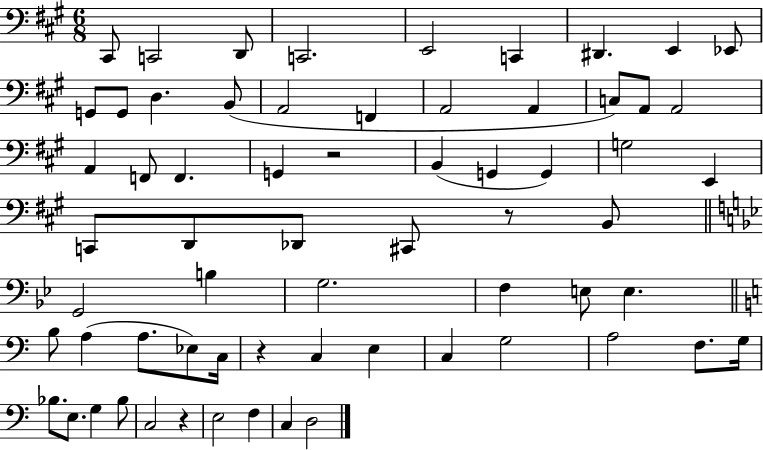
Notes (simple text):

C#2/e C2/h D2/e C2/h. E2/h C2/q D#2/q. E2/q Eb2/e G2/e G2/e D3/q. B2/e A2/h F2/q A2/h A2/q C3/e A2/e A2/h A2/q F2/e F2/q. G2/q R/h B2/q G2/q G2/q G3/h E2/q C2/e D2/e Db2/e C#2/e R/e B2/e G2/h B3/q G3/h. F3/q E3/e E3/q. B3/e A3/q A3/e. Eb3/e C3/s R/q C3/q E3/q C3/q G3/h A3/h F3/e. G3/s Bb3/e. E3/e. G3/q Bb3/e C3/h R/q E3/h F3/q C3/q D3/h